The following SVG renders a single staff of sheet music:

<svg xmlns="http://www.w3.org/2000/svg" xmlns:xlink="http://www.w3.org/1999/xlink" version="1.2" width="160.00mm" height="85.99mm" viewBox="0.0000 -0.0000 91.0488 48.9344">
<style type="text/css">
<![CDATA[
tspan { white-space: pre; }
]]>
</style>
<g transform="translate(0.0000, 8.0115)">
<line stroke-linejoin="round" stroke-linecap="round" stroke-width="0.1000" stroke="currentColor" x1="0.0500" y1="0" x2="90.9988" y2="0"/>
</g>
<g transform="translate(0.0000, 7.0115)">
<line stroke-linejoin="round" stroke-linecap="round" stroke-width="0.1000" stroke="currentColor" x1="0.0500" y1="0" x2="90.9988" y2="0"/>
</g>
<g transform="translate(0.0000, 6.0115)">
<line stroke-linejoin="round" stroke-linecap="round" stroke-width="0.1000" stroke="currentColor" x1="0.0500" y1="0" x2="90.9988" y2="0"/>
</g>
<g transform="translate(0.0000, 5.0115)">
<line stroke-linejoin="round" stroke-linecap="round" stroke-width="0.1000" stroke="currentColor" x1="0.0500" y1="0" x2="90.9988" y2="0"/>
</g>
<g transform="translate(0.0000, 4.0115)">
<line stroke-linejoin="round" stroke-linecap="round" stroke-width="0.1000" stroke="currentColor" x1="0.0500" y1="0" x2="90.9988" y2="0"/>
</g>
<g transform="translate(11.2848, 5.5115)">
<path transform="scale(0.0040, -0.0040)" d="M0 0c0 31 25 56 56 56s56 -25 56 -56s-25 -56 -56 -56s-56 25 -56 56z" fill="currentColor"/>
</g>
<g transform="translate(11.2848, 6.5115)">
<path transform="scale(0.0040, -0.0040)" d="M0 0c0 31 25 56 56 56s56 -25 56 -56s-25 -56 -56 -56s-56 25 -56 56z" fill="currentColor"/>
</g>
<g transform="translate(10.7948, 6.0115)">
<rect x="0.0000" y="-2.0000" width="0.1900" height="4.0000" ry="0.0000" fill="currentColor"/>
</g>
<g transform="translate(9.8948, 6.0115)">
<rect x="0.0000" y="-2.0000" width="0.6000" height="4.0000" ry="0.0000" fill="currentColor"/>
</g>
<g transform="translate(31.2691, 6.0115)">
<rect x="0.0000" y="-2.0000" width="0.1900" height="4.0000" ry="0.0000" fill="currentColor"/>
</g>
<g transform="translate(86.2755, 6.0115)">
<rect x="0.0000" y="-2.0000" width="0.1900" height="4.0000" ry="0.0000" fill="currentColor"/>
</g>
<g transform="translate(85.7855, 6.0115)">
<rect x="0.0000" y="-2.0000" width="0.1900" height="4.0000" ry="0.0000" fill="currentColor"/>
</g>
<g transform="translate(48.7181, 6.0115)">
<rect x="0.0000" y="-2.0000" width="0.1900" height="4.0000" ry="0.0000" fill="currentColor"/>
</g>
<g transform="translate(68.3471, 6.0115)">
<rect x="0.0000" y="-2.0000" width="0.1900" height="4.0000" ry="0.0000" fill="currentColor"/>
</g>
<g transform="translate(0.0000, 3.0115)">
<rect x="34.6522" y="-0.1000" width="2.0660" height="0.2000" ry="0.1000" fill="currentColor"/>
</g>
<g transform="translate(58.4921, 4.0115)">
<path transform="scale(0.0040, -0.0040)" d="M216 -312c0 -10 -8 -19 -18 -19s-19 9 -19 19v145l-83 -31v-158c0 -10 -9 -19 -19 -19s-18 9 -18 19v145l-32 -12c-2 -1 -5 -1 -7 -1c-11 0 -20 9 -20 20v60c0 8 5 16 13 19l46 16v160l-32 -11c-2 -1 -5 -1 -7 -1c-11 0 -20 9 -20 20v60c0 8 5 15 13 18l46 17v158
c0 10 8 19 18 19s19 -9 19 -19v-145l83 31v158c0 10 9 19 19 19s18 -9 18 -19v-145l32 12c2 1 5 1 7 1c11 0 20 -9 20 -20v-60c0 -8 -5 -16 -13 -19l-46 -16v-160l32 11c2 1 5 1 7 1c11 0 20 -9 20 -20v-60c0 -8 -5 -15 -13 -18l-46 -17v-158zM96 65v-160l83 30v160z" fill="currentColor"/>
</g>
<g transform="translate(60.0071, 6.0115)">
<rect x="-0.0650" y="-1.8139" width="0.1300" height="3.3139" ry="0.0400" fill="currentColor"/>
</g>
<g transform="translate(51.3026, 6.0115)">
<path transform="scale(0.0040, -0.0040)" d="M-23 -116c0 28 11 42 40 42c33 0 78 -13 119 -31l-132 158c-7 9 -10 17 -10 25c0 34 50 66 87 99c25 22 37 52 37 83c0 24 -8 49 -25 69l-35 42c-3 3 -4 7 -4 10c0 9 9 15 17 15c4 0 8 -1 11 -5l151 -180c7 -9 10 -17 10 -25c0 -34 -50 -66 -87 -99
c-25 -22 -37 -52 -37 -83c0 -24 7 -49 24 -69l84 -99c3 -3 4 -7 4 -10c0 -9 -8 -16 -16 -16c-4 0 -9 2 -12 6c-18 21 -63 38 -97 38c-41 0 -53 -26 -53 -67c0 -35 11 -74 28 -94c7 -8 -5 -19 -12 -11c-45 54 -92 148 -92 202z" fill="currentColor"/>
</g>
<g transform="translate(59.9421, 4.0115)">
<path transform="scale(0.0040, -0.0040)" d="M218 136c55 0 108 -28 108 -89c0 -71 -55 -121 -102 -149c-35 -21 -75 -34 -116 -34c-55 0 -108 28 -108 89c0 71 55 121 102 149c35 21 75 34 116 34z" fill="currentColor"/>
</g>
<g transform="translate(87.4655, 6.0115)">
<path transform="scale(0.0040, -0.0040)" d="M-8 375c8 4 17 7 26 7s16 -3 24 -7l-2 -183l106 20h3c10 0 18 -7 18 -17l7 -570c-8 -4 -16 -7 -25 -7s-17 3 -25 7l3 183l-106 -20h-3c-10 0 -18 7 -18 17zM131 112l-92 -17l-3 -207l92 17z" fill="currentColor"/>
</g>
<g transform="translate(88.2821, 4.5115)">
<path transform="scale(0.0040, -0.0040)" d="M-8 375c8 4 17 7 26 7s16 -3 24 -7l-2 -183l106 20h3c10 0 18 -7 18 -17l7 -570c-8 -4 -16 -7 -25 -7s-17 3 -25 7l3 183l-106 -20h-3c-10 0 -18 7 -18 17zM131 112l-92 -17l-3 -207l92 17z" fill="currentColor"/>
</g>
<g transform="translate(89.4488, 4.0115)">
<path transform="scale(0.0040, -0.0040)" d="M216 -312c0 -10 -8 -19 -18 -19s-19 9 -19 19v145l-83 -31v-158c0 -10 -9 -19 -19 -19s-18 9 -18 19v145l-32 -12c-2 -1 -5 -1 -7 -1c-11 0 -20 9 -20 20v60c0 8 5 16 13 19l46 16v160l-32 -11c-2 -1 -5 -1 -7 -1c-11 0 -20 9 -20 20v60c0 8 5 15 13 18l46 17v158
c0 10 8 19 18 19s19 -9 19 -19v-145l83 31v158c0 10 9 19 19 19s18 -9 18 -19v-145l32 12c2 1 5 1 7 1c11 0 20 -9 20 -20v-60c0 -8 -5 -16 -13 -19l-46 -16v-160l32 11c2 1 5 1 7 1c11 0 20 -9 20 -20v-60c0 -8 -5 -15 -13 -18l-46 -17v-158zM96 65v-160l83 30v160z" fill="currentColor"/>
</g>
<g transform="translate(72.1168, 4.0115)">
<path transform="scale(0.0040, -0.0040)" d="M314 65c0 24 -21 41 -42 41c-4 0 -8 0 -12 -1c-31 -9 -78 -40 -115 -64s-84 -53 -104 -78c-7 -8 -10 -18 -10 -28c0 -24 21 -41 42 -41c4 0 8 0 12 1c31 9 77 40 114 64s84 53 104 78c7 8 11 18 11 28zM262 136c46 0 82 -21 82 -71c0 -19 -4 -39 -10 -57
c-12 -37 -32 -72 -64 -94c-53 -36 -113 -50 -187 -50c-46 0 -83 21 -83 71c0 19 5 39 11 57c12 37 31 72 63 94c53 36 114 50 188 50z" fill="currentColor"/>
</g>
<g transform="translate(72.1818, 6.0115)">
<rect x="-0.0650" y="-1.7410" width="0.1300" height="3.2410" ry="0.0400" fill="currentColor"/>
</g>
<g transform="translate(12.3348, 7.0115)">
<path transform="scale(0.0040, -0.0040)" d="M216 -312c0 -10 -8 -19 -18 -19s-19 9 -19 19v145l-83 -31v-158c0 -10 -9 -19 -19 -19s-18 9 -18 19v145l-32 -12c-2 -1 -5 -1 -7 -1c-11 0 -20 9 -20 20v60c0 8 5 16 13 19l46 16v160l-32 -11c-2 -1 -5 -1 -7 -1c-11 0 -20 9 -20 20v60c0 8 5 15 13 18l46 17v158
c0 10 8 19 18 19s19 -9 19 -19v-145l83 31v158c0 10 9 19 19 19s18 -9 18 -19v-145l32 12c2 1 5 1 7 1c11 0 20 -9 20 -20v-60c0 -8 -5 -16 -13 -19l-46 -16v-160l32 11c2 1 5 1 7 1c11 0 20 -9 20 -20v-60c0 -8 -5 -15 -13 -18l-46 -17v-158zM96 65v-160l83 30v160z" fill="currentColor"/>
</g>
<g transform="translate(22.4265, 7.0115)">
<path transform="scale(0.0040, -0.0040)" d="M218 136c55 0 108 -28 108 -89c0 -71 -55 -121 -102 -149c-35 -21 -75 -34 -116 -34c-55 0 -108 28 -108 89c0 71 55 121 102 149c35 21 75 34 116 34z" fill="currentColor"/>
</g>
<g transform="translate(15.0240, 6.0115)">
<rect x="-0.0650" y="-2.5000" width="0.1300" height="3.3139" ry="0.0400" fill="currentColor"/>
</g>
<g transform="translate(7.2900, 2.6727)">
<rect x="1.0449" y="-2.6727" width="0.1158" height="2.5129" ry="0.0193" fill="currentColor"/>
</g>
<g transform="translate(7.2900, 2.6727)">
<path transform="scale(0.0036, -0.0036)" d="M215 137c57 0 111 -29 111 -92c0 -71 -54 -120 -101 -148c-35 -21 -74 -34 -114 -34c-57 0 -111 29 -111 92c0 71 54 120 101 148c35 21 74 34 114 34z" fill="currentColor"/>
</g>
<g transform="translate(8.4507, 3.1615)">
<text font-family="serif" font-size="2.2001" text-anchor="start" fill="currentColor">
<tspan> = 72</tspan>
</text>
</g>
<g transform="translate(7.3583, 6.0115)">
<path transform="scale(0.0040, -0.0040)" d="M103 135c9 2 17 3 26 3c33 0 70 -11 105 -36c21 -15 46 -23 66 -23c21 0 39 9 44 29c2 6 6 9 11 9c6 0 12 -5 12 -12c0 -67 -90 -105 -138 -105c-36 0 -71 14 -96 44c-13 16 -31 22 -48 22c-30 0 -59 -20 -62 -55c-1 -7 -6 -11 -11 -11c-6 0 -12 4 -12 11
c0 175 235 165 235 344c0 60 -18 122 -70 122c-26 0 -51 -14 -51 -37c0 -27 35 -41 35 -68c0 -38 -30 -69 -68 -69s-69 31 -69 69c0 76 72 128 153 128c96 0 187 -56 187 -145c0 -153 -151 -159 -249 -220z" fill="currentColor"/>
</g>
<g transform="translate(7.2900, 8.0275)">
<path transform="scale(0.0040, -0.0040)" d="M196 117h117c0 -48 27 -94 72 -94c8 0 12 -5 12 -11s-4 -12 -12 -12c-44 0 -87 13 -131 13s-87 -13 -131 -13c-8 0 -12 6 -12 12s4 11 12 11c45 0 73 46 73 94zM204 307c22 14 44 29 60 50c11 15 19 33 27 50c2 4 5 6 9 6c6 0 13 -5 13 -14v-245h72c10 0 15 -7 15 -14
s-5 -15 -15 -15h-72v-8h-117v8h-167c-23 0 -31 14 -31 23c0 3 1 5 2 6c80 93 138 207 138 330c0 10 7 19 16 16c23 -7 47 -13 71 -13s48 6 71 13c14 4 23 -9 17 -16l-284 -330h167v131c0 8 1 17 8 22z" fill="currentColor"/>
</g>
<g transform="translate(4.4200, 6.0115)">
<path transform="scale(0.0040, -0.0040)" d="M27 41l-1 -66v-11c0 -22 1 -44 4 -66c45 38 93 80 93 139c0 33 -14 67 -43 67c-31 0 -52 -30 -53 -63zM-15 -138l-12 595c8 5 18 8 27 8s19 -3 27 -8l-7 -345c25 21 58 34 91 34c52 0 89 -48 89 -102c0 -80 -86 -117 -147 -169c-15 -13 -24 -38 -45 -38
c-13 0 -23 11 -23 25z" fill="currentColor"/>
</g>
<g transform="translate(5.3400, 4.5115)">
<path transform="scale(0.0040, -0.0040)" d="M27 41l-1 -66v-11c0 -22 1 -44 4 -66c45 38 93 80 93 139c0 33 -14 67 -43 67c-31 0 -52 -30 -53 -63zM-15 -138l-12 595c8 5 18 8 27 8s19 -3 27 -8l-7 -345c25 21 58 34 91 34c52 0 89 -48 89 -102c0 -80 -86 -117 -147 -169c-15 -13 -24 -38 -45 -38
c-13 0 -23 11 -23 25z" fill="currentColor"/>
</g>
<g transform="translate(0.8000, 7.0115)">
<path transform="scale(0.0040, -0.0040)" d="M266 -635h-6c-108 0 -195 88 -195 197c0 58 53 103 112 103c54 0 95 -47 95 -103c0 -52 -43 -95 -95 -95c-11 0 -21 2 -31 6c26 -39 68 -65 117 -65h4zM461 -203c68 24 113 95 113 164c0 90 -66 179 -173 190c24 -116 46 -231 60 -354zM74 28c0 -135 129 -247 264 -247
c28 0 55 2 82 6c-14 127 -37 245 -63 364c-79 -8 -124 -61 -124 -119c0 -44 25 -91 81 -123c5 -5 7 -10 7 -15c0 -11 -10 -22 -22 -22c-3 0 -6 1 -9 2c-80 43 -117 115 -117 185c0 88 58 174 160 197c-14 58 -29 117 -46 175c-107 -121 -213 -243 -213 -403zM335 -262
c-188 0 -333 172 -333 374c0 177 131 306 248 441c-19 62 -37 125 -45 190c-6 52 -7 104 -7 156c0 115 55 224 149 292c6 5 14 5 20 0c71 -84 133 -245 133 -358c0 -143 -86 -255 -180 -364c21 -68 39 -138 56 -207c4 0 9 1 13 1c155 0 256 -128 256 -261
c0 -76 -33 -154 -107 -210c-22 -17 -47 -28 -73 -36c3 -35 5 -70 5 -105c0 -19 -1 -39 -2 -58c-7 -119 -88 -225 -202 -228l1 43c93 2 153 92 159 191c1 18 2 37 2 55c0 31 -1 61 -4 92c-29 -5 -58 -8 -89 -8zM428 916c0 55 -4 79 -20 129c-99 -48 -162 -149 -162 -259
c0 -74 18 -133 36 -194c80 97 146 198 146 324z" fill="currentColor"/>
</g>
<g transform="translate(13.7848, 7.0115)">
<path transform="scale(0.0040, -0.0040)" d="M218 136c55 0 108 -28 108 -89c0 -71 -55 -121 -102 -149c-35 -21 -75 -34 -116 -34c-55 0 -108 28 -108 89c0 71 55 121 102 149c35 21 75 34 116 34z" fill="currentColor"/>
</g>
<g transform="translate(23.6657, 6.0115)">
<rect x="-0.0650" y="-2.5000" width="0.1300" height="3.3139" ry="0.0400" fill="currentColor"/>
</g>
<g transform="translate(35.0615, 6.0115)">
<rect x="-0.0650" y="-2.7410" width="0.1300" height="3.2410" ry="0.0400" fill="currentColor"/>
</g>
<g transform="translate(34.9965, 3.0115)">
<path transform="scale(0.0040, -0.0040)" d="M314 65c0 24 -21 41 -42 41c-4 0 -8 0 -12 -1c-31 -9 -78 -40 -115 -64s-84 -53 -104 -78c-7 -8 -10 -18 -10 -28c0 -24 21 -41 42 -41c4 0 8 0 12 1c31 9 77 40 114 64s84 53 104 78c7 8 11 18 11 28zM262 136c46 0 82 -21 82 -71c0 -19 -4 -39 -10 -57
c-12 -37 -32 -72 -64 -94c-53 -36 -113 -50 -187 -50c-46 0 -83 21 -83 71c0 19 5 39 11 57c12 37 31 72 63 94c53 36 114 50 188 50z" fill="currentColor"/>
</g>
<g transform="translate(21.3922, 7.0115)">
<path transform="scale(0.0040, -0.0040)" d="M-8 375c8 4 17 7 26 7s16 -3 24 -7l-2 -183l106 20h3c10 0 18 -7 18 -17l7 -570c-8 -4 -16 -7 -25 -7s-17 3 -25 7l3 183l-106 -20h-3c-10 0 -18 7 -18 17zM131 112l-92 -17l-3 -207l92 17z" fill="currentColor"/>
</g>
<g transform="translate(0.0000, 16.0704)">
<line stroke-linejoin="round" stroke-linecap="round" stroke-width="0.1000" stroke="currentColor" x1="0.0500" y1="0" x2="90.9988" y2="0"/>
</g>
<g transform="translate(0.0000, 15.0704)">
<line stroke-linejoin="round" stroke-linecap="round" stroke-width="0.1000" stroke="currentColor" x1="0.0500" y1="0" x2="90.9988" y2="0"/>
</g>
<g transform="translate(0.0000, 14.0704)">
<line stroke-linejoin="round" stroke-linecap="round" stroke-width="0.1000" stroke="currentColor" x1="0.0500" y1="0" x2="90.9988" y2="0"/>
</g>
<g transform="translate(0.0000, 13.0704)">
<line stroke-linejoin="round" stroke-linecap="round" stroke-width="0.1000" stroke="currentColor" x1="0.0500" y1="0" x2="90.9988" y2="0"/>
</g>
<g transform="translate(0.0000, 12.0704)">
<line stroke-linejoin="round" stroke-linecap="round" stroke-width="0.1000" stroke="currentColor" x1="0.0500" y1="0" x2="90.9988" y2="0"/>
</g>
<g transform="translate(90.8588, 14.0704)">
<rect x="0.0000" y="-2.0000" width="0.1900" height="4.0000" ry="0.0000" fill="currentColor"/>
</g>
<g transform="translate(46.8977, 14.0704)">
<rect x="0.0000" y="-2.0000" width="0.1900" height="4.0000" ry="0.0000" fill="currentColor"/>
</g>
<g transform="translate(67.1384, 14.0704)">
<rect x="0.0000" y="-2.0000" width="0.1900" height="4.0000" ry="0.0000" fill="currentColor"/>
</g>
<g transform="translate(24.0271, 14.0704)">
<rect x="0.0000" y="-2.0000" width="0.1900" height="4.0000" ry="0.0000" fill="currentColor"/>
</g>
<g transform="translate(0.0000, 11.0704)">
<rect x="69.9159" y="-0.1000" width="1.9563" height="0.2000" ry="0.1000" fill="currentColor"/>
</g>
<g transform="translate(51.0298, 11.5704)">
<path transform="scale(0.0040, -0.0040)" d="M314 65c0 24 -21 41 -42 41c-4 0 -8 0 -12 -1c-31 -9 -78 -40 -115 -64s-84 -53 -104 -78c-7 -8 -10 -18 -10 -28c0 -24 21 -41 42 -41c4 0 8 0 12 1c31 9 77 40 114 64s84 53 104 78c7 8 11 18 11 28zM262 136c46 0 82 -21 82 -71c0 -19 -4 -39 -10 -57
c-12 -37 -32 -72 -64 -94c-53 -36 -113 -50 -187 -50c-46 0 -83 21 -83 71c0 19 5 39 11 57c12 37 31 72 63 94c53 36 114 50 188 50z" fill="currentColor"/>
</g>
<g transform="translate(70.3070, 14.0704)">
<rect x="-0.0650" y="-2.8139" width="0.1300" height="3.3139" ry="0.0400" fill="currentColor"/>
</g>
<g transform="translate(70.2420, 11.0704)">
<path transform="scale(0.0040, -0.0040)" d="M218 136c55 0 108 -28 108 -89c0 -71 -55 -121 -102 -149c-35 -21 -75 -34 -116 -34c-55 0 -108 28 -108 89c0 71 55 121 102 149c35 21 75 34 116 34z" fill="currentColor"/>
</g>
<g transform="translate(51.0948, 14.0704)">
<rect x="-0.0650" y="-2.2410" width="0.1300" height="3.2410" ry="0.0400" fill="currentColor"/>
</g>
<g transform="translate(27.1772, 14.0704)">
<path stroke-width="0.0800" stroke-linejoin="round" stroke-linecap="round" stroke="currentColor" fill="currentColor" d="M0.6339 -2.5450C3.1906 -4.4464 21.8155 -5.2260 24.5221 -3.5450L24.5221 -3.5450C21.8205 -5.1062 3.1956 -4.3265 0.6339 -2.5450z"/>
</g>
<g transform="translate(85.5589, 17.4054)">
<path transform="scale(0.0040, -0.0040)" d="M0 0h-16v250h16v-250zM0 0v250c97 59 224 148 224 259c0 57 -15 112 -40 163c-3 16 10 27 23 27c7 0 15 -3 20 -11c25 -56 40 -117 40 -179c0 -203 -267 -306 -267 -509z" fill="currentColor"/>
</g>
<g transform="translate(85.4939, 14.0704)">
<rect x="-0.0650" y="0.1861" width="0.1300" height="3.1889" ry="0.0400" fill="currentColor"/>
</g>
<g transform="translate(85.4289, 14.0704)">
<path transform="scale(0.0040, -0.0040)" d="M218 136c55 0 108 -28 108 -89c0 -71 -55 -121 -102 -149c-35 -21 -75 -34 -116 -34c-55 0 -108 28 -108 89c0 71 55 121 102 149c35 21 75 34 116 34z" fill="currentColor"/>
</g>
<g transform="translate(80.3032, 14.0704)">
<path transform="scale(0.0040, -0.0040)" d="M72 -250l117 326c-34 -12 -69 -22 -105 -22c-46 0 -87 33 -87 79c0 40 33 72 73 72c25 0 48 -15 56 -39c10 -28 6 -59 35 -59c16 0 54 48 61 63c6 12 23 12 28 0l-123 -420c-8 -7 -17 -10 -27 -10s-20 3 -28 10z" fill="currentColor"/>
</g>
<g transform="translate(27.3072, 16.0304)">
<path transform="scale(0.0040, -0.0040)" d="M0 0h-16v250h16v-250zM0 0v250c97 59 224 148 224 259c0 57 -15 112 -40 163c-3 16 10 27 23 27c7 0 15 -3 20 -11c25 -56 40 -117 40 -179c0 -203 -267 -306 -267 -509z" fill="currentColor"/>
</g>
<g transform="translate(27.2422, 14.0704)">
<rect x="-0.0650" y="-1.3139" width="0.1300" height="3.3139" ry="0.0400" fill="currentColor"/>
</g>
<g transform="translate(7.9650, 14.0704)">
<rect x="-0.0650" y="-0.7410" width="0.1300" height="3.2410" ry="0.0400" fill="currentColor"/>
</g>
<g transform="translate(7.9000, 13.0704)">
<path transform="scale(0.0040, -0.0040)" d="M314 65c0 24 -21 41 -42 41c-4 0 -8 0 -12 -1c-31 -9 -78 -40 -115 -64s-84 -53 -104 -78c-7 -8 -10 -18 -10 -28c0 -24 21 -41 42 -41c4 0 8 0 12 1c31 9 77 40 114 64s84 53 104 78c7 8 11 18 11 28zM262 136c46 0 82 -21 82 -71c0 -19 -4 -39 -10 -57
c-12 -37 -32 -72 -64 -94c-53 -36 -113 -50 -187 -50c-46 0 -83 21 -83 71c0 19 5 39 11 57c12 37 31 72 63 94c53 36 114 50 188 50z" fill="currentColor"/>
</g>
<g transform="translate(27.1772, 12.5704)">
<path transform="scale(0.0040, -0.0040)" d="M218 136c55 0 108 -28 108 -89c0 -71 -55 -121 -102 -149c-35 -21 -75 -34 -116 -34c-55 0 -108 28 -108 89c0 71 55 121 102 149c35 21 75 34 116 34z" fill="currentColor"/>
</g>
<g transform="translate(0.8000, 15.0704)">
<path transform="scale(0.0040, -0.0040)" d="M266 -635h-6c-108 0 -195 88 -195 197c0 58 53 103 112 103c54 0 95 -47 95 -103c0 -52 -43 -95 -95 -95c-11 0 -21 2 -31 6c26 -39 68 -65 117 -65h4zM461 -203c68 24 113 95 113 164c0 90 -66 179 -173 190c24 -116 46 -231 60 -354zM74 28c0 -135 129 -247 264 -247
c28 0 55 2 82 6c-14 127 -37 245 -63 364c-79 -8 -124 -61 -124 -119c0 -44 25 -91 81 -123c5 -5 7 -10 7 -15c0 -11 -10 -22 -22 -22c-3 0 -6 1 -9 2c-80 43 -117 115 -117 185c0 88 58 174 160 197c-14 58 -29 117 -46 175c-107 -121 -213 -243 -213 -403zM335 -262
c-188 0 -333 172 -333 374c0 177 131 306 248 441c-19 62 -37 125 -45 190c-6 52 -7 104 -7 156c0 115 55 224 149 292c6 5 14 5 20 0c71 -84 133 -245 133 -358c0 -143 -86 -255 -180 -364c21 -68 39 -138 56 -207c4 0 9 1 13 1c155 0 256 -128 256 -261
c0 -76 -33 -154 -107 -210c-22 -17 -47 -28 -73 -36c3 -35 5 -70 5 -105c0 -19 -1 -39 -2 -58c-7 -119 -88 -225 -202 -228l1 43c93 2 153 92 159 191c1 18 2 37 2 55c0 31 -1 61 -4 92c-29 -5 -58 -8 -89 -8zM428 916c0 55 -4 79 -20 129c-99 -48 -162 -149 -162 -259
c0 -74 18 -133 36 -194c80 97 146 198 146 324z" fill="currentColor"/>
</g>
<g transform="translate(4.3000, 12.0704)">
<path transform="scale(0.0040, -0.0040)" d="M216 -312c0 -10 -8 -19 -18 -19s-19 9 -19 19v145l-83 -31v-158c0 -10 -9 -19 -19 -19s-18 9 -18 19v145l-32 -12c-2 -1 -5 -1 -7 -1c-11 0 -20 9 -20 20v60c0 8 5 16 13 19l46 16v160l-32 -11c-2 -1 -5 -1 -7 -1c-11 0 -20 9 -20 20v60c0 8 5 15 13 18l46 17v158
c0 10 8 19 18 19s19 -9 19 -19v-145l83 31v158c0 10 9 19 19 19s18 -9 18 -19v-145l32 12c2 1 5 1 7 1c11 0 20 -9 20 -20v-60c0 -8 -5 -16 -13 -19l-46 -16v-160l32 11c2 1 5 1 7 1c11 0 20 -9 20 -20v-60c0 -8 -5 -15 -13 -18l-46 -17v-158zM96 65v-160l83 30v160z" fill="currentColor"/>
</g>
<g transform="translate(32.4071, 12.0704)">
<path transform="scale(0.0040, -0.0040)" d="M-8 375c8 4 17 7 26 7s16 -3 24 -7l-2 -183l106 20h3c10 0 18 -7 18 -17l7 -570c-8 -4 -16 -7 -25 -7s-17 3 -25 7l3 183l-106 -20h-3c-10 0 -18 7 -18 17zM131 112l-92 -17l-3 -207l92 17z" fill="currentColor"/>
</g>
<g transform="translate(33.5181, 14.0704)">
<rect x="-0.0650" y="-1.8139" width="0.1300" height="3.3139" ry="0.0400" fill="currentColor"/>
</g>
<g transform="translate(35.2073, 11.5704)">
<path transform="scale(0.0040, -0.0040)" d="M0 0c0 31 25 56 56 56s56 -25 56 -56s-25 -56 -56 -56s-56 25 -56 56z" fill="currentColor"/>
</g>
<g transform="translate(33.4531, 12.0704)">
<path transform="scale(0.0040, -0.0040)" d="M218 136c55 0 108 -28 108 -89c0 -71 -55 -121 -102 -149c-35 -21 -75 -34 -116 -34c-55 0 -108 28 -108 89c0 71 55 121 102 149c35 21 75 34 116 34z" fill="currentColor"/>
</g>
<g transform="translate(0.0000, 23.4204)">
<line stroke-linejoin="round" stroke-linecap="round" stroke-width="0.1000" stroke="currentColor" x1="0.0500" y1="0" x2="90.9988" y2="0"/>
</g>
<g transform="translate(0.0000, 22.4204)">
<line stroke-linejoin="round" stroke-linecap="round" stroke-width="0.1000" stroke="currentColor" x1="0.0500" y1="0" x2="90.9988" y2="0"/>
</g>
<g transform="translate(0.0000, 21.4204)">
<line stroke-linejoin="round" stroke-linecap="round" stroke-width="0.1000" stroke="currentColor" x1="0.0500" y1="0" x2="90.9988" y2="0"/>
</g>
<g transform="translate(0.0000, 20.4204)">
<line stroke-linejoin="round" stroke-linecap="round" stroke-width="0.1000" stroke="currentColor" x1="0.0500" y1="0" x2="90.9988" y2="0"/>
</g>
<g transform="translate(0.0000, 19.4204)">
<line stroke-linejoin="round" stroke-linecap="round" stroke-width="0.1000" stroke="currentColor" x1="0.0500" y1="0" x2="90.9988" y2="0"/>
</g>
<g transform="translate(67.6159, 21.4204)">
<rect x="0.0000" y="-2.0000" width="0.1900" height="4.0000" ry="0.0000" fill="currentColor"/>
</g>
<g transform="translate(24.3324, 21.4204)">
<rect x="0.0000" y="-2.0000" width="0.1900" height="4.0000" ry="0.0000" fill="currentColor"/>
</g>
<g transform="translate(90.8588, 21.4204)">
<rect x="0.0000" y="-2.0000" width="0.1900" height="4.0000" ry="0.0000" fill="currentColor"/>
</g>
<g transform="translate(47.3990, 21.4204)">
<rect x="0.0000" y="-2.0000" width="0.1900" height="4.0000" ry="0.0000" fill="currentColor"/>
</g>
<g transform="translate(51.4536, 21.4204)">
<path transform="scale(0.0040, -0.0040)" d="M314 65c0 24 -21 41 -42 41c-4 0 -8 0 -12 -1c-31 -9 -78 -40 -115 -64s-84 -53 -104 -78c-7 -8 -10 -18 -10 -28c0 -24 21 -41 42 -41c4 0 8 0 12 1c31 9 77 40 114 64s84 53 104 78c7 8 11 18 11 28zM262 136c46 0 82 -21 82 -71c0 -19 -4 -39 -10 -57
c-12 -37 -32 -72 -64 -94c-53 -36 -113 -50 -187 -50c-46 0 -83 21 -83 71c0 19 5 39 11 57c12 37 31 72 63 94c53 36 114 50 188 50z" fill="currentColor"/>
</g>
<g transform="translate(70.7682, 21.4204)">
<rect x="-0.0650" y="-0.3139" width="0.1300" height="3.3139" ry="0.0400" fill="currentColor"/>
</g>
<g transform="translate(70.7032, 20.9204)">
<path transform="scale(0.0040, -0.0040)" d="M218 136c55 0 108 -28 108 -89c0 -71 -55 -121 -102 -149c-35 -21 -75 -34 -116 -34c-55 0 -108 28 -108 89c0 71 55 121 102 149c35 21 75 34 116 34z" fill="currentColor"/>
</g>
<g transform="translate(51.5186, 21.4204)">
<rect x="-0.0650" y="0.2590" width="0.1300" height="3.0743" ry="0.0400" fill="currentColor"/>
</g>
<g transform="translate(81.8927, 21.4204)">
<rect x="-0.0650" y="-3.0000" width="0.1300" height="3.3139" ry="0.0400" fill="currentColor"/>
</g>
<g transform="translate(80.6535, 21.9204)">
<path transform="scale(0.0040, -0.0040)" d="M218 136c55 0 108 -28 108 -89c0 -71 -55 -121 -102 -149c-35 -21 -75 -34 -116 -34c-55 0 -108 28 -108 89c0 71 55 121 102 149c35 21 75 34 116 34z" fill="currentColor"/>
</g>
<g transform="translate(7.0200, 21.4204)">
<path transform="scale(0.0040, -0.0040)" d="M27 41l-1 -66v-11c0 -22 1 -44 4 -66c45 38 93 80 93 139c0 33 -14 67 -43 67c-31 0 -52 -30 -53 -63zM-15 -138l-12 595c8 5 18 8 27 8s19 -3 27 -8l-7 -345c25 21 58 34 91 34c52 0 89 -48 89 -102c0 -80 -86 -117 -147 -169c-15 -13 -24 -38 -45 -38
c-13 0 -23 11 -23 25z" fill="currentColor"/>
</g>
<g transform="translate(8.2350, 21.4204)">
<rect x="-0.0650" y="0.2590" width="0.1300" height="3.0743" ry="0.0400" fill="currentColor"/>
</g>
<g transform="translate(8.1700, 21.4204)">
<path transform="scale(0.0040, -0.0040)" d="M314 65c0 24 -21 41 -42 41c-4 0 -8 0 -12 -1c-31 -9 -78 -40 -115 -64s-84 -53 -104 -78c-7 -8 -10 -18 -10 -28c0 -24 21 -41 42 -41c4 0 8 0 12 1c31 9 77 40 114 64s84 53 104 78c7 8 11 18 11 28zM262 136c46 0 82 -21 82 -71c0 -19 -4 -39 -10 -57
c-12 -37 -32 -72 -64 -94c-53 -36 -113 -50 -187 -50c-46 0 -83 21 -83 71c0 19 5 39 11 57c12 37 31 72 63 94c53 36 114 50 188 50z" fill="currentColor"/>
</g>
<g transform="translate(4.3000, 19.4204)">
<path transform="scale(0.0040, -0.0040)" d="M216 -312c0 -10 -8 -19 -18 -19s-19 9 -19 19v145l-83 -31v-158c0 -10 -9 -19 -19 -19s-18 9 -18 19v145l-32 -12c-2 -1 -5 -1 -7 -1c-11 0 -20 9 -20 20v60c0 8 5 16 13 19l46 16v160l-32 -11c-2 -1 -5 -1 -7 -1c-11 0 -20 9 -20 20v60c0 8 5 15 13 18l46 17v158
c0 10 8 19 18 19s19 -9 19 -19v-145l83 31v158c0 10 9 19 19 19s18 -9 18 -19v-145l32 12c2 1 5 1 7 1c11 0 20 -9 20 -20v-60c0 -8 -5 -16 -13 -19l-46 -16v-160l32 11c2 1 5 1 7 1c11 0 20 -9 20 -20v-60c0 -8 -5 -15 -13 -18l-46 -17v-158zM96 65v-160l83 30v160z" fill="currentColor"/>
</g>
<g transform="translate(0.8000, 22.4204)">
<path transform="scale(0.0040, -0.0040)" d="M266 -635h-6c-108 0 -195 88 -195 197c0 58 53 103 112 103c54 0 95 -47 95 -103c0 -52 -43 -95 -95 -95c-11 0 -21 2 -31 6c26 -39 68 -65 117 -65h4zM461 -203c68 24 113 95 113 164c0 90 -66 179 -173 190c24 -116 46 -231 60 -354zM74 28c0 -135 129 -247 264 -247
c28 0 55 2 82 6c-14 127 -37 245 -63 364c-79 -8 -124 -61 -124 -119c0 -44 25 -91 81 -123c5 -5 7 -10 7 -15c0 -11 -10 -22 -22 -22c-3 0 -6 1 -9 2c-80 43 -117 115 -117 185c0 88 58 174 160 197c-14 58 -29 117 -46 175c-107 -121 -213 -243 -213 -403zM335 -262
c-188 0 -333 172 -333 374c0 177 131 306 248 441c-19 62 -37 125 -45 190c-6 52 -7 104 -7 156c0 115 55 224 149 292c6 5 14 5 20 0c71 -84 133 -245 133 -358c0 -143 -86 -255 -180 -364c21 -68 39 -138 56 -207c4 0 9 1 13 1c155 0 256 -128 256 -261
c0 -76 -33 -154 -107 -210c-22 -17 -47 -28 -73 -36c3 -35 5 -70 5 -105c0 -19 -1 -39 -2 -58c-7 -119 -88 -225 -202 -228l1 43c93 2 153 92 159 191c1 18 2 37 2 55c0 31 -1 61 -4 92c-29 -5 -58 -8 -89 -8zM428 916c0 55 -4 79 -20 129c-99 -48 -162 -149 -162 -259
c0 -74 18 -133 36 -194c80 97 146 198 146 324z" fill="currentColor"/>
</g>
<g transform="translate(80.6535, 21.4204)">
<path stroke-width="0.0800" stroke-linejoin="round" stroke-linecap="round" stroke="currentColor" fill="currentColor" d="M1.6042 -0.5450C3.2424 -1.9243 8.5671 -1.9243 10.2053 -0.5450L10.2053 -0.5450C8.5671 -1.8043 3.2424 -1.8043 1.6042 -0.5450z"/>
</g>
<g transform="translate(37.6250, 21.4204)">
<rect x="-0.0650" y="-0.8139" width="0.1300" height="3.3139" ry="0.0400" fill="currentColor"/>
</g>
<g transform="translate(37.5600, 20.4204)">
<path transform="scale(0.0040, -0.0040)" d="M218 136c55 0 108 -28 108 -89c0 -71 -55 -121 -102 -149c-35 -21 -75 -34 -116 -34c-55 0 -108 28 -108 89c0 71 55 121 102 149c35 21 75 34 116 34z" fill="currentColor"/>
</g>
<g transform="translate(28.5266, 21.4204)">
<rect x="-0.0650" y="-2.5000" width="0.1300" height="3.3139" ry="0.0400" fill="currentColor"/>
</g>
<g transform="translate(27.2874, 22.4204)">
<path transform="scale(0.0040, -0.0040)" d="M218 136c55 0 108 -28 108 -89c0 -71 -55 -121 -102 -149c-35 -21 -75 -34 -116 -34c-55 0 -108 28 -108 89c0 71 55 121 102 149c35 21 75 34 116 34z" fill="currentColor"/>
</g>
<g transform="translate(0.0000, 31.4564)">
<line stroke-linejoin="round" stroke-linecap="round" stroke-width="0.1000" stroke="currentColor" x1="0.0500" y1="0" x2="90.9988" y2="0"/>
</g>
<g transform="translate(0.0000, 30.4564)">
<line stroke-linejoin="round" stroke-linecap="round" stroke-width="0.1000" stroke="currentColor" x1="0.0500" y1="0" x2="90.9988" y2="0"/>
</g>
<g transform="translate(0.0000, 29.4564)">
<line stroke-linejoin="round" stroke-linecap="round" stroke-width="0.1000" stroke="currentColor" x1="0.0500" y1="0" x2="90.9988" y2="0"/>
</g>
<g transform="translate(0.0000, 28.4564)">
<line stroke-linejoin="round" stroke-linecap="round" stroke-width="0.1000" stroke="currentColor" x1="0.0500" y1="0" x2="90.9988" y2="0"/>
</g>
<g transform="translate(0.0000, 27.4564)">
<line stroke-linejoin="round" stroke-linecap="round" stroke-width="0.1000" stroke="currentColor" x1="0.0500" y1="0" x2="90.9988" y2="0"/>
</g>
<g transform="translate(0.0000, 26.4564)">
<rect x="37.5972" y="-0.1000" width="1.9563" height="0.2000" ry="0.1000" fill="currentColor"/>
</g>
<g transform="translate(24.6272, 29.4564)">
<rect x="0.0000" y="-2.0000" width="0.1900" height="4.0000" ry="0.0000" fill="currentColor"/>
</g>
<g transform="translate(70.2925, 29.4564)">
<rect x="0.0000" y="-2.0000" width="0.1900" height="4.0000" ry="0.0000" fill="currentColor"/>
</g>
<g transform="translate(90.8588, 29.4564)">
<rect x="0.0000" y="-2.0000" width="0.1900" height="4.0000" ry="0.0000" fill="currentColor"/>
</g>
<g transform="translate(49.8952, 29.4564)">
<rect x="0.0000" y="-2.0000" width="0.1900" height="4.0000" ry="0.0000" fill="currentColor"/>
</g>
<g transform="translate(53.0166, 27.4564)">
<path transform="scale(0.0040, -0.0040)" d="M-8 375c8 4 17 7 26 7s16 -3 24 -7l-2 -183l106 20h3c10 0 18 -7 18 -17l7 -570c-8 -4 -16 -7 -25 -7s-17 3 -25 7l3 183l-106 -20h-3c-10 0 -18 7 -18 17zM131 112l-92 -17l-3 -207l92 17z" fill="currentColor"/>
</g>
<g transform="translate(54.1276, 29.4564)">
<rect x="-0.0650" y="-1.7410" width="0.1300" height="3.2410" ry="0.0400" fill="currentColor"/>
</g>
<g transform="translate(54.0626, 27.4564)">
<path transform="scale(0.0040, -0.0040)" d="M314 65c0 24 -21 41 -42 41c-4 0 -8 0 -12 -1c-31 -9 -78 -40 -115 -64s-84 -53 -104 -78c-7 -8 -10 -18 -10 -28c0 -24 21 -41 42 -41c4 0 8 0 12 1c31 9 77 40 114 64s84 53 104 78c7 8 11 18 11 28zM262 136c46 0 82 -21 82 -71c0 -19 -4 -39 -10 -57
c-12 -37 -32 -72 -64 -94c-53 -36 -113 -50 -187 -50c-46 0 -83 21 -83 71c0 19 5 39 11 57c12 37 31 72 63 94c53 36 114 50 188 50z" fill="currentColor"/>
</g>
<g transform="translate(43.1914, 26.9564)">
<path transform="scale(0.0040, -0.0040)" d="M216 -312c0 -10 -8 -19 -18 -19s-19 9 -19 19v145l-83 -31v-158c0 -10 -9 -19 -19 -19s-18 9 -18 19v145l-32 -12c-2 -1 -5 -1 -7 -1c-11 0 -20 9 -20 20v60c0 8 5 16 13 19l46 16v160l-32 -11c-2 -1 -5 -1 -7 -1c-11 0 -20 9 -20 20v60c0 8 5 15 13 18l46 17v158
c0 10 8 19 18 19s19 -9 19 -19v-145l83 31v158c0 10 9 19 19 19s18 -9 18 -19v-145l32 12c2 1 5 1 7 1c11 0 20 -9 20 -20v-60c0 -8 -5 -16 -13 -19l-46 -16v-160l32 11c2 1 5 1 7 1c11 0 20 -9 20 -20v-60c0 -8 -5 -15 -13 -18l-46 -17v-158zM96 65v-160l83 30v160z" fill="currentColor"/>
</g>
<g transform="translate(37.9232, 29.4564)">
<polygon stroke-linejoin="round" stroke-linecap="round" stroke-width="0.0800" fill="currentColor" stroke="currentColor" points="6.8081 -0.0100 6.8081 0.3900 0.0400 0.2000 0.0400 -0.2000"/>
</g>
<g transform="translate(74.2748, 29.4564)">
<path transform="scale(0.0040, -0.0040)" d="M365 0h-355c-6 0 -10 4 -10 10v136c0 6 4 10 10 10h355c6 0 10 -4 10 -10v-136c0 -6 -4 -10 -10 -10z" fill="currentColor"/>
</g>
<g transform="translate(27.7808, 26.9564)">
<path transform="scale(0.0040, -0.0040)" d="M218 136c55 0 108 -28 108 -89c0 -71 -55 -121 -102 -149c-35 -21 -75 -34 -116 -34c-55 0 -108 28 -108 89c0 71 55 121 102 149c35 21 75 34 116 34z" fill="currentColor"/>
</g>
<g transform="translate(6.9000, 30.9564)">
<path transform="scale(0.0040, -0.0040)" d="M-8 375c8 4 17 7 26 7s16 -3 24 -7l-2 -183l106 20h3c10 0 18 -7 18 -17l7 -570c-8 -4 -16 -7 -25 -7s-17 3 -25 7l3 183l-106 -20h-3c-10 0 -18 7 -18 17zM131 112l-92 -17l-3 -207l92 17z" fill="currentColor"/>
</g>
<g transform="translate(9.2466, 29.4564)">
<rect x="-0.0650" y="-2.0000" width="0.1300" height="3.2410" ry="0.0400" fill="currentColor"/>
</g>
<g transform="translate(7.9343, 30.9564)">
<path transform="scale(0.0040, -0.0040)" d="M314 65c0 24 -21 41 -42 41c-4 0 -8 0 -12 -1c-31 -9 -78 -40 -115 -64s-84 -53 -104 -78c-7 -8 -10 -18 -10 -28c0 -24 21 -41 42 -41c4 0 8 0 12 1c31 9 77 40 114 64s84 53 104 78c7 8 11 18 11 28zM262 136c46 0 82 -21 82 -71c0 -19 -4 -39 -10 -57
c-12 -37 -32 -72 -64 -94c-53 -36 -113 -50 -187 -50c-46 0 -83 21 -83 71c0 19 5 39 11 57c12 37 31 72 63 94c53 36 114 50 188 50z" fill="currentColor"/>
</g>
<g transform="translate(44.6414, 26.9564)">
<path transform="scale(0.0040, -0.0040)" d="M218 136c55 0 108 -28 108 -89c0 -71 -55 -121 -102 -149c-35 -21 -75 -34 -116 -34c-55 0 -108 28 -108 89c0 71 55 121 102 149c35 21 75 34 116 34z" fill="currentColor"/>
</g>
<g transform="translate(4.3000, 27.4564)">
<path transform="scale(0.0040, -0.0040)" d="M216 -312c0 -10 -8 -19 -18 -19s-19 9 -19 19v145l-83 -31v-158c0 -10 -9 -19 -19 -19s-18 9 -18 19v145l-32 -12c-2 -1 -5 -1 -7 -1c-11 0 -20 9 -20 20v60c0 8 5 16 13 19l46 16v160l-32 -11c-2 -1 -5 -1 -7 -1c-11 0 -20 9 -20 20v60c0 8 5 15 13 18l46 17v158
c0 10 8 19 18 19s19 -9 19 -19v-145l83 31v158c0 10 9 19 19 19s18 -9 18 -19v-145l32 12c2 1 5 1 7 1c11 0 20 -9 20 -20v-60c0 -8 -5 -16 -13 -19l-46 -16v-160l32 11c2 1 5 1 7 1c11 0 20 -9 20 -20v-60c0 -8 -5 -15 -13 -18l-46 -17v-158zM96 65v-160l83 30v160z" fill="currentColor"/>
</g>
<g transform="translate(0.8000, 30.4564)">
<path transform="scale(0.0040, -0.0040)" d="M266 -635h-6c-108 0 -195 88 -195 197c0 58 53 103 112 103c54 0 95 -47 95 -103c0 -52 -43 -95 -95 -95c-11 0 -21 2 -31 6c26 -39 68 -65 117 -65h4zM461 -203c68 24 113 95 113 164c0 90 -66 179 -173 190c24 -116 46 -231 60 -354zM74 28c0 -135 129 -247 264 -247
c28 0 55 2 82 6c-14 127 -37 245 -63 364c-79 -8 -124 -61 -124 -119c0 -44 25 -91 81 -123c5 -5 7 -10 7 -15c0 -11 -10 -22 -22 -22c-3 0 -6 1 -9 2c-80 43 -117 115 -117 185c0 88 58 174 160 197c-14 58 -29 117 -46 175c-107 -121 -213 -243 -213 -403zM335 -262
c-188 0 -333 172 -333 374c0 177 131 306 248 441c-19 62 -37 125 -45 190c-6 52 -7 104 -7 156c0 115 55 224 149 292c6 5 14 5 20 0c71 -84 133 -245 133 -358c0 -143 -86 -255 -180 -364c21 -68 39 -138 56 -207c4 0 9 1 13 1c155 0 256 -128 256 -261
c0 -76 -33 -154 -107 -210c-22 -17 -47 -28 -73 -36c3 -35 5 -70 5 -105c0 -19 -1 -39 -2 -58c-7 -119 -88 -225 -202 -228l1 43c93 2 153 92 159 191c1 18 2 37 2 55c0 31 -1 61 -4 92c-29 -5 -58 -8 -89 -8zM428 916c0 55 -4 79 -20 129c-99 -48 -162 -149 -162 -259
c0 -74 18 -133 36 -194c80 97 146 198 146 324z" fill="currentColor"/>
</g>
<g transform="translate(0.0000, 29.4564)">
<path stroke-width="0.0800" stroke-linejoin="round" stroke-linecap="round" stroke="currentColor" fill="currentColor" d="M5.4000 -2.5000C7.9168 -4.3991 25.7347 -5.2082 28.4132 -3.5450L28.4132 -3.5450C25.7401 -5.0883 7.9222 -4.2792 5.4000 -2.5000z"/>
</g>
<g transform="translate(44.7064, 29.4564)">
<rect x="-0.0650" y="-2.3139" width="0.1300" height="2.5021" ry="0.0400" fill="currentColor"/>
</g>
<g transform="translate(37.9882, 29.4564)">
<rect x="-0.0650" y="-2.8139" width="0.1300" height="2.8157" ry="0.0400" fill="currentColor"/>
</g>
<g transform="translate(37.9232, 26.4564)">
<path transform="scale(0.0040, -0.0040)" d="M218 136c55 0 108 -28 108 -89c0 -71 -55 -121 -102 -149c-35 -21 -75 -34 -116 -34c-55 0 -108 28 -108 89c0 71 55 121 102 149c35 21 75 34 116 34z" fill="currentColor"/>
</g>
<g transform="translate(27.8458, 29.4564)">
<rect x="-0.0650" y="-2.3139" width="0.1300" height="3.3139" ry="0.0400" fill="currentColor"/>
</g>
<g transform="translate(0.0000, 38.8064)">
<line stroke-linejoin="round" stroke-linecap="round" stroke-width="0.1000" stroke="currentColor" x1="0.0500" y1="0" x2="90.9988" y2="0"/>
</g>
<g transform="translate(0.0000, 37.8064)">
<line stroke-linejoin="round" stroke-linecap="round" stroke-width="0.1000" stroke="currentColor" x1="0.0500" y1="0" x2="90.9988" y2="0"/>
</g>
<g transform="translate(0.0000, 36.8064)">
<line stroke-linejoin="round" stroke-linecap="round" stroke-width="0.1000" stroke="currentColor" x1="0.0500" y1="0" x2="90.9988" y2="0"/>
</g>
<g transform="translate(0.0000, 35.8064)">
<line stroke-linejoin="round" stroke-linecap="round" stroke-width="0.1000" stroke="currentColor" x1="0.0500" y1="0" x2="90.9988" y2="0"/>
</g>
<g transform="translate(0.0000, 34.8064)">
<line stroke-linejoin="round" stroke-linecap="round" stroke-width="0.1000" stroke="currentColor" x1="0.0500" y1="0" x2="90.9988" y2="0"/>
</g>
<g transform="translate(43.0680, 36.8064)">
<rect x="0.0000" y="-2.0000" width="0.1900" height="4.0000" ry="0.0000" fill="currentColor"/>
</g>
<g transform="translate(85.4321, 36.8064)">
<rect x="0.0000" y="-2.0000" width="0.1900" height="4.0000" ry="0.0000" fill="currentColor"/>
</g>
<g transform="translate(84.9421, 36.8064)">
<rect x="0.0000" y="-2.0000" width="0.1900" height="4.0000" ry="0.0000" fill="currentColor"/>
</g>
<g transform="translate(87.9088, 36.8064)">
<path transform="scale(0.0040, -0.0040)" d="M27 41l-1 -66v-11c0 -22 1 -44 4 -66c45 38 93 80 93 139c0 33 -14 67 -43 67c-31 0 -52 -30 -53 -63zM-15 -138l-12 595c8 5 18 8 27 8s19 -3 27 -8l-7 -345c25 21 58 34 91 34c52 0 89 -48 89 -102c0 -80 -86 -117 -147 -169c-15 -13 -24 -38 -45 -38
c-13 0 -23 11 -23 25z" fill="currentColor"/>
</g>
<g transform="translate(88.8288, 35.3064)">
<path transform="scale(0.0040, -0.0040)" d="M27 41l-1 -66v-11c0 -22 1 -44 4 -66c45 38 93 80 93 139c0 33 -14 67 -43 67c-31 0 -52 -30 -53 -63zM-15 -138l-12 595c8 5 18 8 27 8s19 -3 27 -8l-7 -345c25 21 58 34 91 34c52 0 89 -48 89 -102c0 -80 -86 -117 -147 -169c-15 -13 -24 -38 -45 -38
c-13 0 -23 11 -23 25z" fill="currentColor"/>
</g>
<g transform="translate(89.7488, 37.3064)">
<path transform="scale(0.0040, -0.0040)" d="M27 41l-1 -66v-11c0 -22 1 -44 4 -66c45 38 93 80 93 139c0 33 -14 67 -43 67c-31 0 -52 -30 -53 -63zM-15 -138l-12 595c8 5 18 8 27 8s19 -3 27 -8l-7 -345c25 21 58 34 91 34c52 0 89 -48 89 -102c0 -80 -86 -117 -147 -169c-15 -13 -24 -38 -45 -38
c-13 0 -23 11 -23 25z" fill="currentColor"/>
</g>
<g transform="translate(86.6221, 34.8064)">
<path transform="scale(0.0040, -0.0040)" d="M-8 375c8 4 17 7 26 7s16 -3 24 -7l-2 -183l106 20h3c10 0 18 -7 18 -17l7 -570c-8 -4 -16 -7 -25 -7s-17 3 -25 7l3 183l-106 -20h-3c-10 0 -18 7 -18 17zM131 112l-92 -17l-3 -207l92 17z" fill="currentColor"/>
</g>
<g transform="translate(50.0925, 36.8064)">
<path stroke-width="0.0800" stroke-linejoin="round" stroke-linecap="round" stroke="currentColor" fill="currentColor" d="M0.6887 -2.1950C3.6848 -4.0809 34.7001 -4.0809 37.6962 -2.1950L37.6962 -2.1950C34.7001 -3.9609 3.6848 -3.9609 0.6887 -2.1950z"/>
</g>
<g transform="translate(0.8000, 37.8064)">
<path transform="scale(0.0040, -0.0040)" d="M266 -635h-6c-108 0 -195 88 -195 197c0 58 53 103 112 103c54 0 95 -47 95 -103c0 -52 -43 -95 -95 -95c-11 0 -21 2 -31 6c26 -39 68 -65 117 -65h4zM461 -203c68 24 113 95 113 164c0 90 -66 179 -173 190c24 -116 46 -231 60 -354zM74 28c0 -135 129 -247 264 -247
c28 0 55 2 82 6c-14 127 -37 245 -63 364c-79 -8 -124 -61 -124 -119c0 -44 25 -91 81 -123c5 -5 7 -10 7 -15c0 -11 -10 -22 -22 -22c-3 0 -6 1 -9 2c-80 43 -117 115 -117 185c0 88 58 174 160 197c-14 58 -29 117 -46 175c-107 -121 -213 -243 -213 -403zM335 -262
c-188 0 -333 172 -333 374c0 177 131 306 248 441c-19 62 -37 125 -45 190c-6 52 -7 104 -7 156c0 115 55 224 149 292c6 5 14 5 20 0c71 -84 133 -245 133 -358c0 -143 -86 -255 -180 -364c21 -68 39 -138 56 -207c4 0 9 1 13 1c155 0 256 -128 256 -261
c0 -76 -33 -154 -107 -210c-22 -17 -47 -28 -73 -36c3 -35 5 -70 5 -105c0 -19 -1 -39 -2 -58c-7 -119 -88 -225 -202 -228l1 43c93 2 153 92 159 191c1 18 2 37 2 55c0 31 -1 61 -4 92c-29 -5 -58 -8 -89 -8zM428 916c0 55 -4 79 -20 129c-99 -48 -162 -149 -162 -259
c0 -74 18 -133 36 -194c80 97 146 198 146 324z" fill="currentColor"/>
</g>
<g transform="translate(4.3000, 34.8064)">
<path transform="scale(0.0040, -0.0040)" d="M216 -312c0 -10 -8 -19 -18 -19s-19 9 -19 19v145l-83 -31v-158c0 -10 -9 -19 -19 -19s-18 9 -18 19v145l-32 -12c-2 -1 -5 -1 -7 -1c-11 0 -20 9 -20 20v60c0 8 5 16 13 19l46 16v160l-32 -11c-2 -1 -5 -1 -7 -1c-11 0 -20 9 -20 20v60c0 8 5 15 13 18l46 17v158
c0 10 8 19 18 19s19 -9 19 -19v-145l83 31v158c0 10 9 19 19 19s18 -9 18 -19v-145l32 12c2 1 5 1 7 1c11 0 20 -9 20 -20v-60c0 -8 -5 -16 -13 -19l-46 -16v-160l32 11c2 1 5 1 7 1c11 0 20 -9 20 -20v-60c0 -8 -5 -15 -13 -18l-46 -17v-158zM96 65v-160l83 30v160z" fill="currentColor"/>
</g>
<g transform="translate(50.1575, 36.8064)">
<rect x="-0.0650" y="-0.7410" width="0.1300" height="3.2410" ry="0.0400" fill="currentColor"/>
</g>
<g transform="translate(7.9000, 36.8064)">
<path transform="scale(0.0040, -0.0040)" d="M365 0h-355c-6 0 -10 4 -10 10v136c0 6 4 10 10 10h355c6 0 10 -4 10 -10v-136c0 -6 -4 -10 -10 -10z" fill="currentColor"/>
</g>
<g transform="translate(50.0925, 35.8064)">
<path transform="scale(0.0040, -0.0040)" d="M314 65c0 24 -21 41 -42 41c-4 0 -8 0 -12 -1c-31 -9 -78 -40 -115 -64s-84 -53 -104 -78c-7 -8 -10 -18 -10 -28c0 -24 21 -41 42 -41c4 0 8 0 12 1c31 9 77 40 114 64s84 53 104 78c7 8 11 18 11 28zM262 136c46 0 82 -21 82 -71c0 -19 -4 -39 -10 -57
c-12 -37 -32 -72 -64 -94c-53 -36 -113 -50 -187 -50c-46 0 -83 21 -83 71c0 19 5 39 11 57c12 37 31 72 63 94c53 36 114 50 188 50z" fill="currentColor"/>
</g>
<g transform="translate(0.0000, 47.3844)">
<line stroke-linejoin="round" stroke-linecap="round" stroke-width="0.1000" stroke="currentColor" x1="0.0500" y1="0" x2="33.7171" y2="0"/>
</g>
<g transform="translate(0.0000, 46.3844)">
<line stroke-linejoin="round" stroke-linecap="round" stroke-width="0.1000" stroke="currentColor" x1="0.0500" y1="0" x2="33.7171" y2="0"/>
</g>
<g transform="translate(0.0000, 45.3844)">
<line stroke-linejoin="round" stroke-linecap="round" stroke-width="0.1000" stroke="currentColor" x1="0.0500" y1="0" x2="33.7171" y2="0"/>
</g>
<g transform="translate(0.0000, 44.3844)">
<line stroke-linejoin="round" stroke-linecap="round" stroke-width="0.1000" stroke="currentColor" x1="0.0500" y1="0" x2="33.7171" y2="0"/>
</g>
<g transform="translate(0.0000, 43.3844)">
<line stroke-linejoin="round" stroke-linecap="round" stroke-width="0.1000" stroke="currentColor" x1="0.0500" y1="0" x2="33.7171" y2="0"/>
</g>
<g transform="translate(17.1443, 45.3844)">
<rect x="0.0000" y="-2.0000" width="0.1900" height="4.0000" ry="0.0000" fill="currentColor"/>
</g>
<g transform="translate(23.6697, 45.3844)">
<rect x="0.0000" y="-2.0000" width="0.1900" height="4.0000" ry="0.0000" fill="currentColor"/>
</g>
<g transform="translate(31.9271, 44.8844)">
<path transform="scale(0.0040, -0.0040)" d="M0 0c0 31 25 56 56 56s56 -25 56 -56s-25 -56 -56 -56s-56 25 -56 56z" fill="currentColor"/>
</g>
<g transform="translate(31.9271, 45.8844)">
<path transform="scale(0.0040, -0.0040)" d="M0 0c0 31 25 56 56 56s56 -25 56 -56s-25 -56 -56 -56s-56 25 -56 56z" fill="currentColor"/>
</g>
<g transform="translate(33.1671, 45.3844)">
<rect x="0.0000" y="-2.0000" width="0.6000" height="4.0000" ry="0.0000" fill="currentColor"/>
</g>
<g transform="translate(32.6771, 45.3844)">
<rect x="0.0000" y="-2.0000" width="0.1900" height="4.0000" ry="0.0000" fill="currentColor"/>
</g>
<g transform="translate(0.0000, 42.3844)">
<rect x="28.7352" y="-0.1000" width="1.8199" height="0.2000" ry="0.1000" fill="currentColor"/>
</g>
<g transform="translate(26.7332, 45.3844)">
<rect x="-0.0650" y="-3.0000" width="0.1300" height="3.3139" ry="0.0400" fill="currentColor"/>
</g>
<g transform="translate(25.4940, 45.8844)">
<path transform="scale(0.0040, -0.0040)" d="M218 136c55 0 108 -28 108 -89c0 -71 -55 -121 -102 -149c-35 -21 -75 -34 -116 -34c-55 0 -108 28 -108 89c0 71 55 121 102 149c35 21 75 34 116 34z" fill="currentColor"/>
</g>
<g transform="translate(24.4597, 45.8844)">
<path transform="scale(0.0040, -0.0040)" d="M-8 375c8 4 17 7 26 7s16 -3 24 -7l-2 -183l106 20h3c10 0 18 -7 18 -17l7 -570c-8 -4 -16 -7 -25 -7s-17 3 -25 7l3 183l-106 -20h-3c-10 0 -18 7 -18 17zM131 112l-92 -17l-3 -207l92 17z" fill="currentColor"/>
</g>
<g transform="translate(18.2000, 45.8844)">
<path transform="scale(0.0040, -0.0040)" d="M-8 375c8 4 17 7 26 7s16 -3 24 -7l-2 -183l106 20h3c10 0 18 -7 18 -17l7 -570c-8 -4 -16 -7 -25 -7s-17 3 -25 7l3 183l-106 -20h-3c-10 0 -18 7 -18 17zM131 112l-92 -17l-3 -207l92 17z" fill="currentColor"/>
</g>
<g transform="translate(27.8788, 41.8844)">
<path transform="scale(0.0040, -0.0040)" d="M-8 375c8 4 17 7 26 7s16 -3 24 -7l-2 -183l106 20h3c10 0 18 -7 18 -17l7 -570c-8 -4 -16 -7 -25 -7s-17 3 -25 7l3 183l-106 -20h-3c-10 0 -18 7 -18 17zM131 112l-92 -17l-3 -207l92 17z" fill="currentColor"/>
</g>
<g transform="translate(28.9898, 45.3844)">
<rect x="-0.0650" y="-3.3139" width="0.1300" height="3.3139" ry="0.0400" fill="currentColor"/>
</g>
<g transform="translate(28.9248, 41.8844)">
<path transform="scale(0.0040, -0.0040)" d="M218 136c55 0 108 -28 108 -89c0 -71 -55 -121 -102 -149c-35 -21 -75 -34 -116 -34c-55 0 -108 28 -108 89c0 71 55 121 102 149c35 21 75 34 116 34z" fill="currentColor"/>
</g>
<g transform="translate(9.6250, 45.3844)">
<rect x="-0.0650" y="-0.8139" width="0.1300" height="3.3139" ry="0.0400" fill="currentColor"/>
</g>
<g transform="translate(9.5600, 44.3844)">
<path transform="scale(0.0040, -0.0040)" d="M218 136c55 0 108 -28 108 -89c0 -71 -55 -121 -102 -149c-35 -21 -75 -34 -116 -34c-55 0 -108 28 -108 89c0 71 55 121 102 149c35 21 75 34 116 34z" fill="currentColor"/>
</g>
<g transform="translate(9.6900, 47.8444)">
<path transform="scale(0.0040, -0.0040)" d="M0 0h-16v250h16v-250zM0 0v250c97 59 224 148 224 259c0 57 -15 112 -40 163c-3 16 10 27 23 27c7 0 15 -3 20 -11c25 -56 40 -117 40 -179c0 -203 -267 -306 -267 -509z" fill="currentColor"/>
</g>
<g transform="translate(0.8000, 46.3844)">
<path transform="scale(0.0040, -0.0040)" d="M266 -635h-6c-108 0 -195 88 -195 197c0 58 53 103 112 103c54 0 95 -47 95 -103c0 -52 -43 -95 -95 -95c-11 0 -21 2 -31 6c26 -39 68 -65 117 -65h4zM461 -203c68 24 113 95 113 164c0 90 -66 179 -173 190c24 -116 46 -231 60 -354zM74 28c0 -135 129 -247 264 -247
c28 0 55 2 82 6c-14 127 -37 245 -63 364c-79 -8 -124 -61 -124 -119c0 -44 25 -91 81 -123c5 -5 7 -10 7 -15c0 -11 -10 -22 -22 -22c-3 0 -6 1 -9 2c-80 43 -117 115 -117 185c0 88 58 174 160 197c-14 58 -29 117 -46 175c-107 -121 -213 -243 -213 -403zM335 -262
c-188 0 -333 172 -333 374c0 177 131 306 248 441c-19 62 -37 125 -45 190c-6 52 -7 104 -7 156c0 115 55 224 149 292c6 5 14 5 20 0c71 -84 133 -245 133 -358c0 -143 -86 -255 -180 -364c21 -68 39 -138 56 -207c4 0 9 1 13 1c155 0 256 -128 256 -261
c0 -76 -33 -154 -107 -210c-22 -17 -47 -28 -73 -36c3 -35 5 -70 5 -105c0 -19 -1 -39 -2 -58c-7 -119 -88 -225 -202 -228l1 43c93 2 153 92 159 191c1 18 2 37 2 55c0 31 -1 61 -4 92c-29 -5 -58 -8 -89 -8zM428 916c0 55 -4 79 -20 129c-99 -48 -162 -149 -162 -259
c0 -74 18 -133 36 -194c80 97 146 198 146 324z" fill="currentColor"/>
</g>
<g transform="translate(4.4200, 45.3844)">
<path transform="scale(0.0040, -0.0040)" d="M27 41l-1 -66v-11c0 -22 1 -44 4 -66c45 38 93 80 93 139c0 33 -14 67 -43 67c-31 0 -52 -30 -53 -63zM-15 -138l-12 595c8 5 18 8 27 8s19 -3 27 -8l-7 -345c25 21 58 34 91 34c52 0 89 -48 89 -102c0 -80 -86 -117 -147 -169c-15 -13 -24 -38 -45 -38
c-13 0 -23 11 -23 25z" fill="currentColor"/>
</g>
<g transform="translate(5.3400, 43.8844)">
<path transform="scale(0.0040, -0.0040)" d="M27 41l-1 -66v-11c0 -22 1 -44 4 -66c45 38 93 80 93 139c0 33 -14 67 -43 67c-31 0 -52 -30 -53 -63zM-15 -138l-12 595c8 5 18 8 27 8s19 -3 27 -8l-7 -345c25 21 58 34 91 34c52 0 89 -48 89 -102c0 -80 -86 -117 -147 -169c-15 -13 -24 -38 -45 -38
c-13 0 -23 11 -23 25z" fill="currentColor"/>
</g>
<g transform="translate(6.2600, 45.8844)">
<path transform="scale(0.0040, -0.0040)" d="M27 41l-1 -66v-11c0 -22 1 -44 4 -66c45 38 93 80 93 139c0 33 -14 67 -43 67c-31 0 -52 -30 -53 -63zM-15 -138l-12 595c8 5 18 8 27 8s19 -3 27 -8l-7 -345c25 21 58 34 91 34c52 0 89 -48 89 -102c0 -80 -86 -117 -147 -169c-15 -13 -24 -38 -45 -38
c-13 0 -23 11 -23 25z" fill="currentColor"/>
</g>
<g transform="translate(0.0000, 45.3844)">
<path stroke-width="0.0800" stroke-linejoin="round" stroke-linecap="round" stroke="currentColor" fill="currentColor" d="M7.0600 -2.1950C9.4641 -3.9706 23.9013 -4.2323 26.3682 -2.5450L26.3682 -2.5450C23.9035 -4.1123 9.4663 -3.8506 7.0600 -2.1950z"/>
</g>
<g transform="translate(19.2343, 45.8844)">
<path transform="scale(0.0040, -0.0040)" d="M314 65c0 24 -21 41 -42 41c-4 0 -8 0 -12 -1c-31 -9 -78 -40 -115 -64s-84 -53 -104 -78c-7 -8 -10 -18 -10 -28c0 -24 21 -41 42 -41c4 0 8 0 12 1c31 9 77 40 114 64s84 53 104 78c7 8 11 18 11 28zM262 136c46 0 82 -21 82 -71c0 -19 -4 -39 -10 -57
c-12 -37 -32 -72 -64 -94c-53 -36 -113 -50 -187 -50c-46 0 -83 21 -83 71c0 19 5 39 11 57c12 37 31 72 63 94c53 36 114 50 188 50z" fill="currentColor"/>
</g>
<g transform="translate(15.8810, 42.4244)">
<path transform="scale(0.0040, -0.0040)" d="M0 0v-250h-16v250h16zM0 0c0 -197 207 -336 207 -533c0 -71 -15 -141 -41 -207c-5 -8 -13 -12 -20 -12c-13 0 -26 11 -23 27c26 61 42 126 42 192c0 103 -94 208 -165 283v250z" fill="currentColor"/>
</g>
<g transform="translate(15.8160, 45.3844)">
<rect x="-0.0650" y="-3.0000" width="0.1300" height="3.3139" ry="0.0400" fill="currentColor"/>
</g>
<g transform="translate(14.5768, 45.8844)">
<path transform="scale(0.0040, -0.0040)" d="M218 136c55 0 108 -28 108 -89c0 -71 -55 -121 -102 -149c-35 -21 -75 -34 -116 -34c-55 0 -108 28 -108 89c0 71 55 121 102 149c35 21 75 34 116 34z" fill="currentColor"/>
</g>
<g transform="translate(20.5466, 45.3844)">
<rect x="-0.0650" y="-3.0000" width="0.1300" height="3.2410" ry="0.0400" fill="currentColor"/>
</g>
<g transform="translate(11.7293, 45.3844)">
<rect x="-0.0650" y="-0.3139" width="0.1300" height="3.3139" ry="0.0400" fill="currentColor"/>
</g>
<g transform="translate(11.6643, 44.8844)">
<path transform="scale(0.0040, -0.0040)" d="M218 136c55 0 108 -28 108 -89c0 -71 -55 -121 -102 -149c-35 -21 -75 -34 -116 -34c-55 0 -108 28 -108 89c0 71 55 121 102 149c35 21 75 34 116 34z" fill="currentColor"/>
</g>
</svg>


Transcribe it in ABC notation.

X:1
T:
M:2/4
L:1/8
Q:1/4=72
K:Bb
|: ^G2 =G2 | a4 | z2 ^f2 | f4 ||
K:Em
d4 | (e =f3 | g4) | a2 z B |
_B4 | G2 d2 | B4 | c2 (A2 |
=F4 | g2) a ^g | =f4 | z4 |
z4 | (d4 ||
K:Cm
d c2 A | =A4 | =A2) =b2 :|